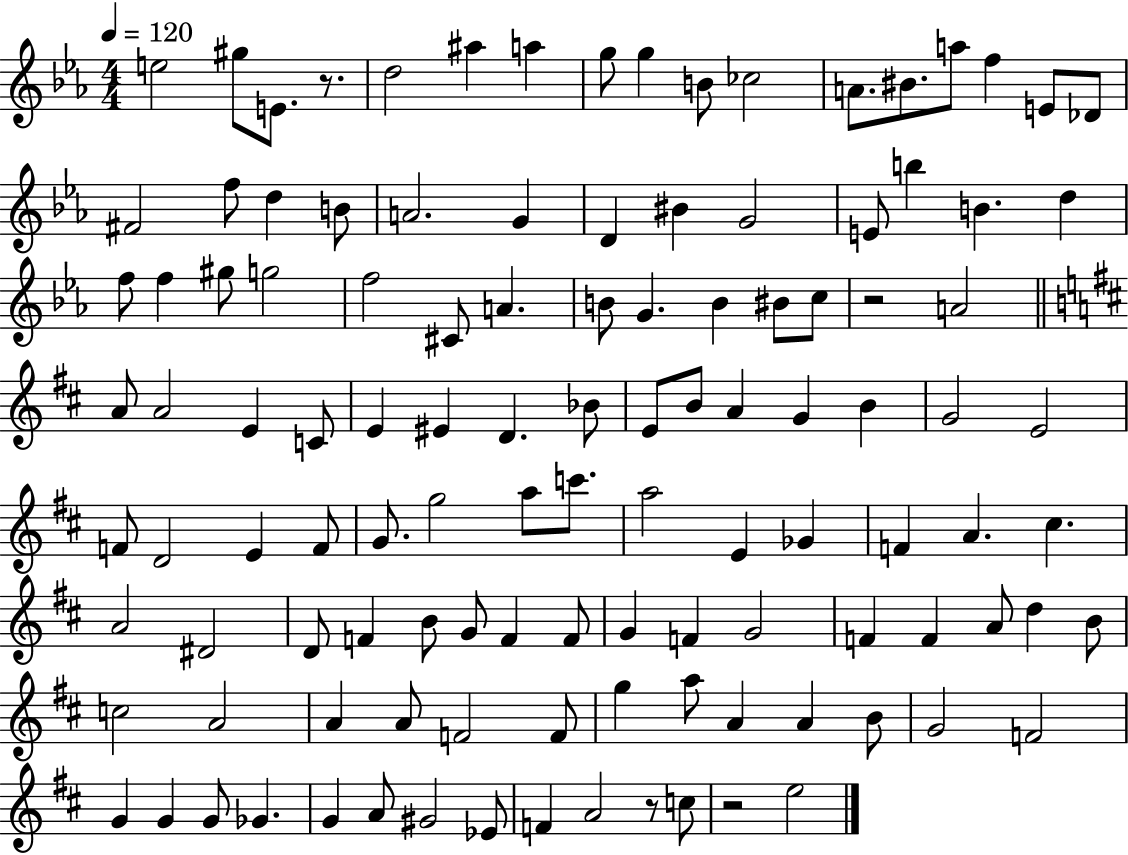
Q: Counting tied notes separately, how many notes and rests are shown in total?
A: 116